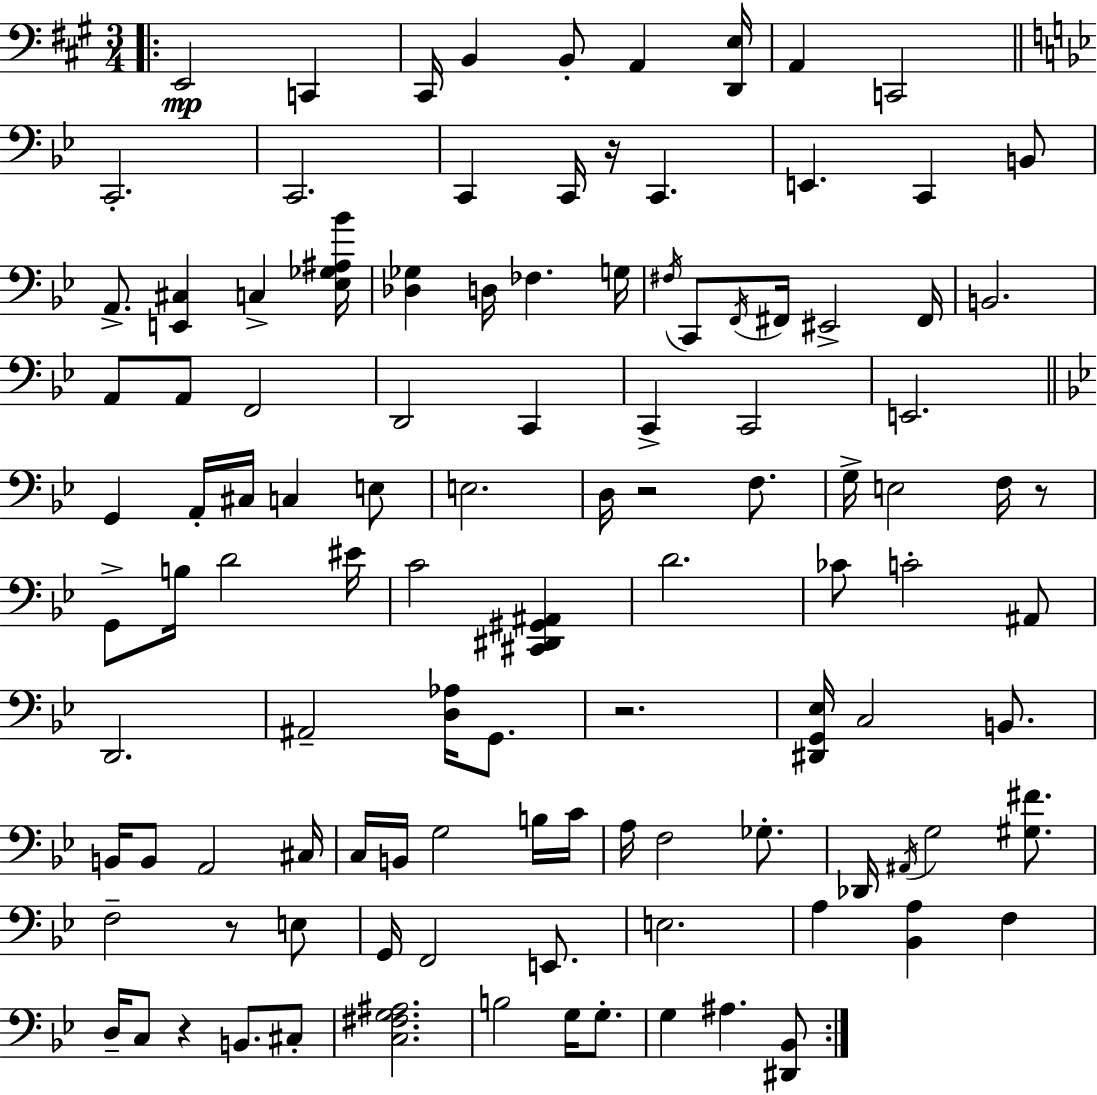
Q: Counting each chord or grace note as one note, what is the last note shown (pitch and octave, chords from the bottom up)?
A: [D#2,Bb2]